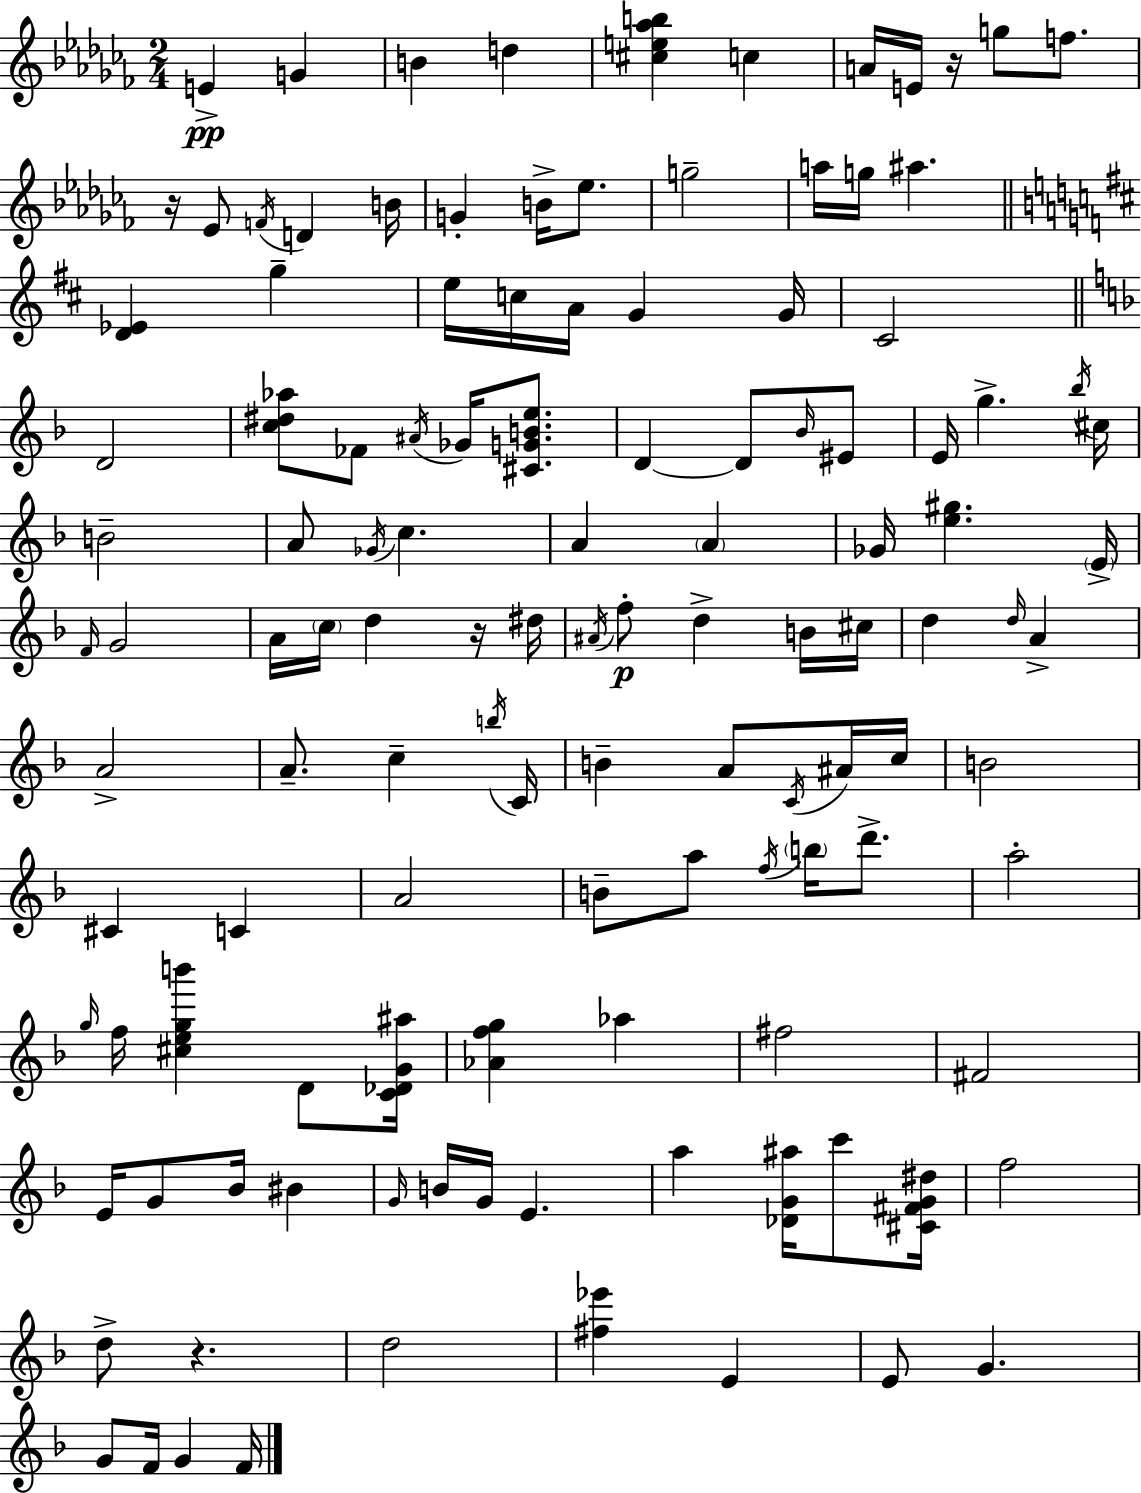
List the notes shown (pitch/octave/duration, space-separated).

E4/q G4/q B4/q D5/q [C#5,E5,Ab5,B5]/q C5/q A4/s E4/s R/s G5/e F5/e. R/s Eb4/e {F4/s} D4/q B4/s G4/q B4/s Eb5/e. G5/h A5/s G5/s A#5/q. [D4,Eb4]/q G5/q E5/s C5/s A4/s G4/q G4/s C#4/h D4/h [C5,D#5,Ab5]/e Fb4/e {A#4/s} Gb4/s [C#4,G4,B4,E5]/e. D4/q D4/e {Bb4/s} E#4/e E4/s G5/q. {Bb5/s} C#5/s B4/h A4/e {Gb4/s} C5/q. A4/q A4/q Gb4/s [E5,G#5]/q. E4/s {F4/s} G4/h A4/s C5/s D5/q R/s D#5/s {A#4/s} F5/e D5/q B4/s C#5/s D5/q {D5/s} A4/q A4/h A4/e. C5/q {B5/s} C4/s B4/q A4/e {C4/s} A#4/s C5/s B4/h C#4/q C4/q A4/h B4/e A5/e {F5/s} B5/s D6/e. A5/h {G5/s} F5/s [C#5,E5,G5,B6]/q D4/e [C4,Db4,G4,A#5]/s [Ab4,F5,G5]/q Ab5/q F#5/h F#4/h E4/s G4/e Bb4/s B#4/q {G4/s} B4/s G4/s E4/q. A5/q [Db4,G4,A#5]/s C6/e [C#4,F#4,G4,D#5]/s F5/h D5/e R/q. D5/h [F#5,Eb6]/q E4/q E4/e G4/q. G4/e F4/s G4/q F4/s